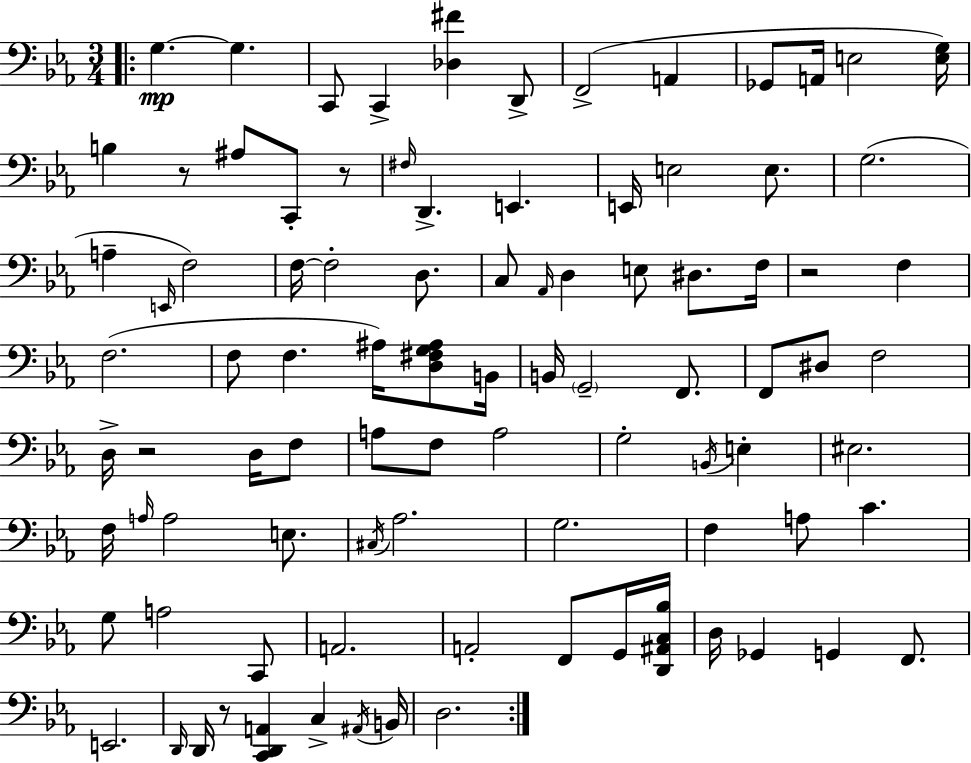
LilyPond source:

{
  \clef bass
  \numericTimeSignature
  \time 3/4
  \key ees \major
  \repeat volta 2 { \bar ".|:" g4.~\mp g4. | c,8 c,4-> <des fis'>4 d,8-> | f,2->( a,4 | ges,8 a,16 e2 <e g>16) | \break b4 r8 ais8 c,8-. r8 | \grace { fis16 } d,4.-> e,4. | e,16 e2 e8. | g2.( | \break a4-- \grace { e,16 } f2) | f16~ f2-. d8. | c8 \grace { aes,16 } d4 e8 dis8. f16 | r2 f4 | \break f2.( | f8 f4. ais16) <d fis g ais>8 b,16 | b,16 \parenthesize g,2-- f,8. | f,8 dis8 f2 | \break d16-> r2 d16 f8 | a8 f8 a2 | g2-. \acciaccatura { b,16 } e4-. | eis2. | \break f16 \grace { a16 } a2 e8. | \acciaccatura { cis16 } aes2. | g2. | f4 a8 c'4. | \break g8 a2 c,8 | a,2. | a,2-. f,8 g,16 <d, ais, c bes>16 | d16 ges,4 g,4 f,8. | \break e,2. | \grace { d,16 } d,16 r8 <c, d, a,>4 c4-> \acciaccatura { ais,16 } b,16 | d2. | }
}